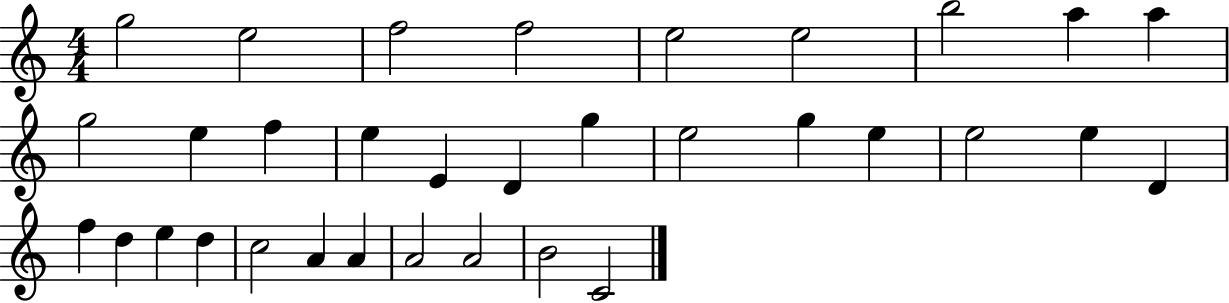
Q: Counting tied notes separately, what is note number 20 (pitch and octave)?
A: E5